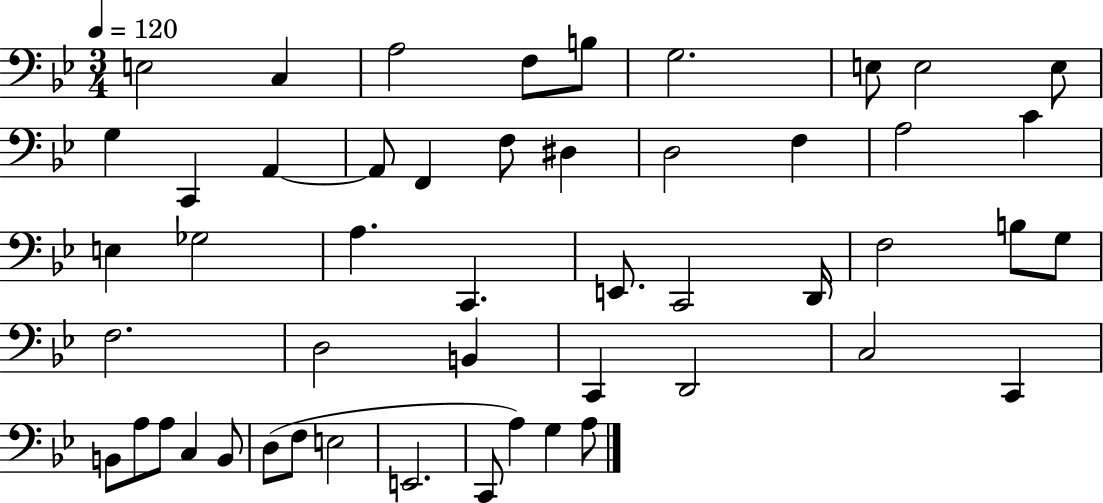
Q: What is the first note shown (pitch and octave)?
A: E3